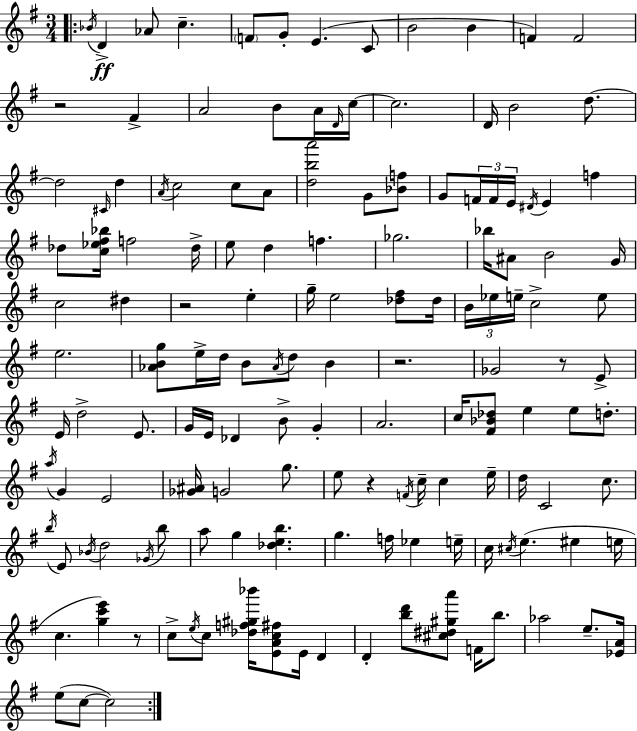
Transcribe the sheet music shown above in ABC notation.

X:1
T:
M:3/4
L:1/8
K:Em
|: {/_B/2} !ff!!accent!D2 _A !tenuto!c3 | =F .G (E3 C | B4 B2 | =F2) =F4 |
z4 !accent!F2 | A4 B A/2 {D/2} c/2- | c6 | D/2 B4 d3/2- |
d4 {^C/2} d2 | {/A/2} c4 c A | [dba']4 G [_B=f] | G (3=F/2 =F/2 E/2 {/^D/2} E2 =f2 |
_d [c_ef_b]/2 =f4 !accent!_d/2 | e d2 =f3 | _g6 | _b/2 ^A =B4 G/2 |
c4 ^d2 | z4 .e2 | !tenuto!g/2 e4 [_df] _d/2 | (3B/2 _e/2 !tenuto!=e/2 !accent!c4 =e |
e6 | [_ABg] !accent!e/2 d/2 B {/_A/2} d B2 | z6 | _G4 z !accent!E |
E/2 !accent!d4 E3/2 | G/2 E/2 _D2 !accent!B .G2 | A6 | c/2 [F_B_d] e2 e .=d3/2 |
{/a/2} G2 E4 | [_G^A]/2 =G4 =g3/2 | e z2 {/=F/2} !tenuto!c/2 c2 !tenuto!e/2 | d/2 C4 c3/2 |
{/b/2} E {/_B/2} d4 {/_G/2} =b | a g2 [_deb]3 | g3 =f/2 _e2 !tenuto!=e/2 | c/2 {/^c/2} (e3 ^e2 =e/2 |
c3 [gc'e']2) z | !accent!c {/e/2} c [_d=f^g_b']/2 [EAc^f] E/2 =D2 | .D2 [bd'] [^c^d^ga'] =F/2 b3/2 | _a4 !tenuto!e3/2 [_E=A]/2 |
(e c- c4) :|